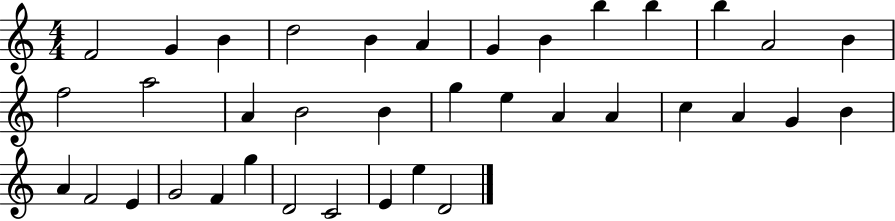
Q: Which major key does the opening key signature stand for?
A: C major